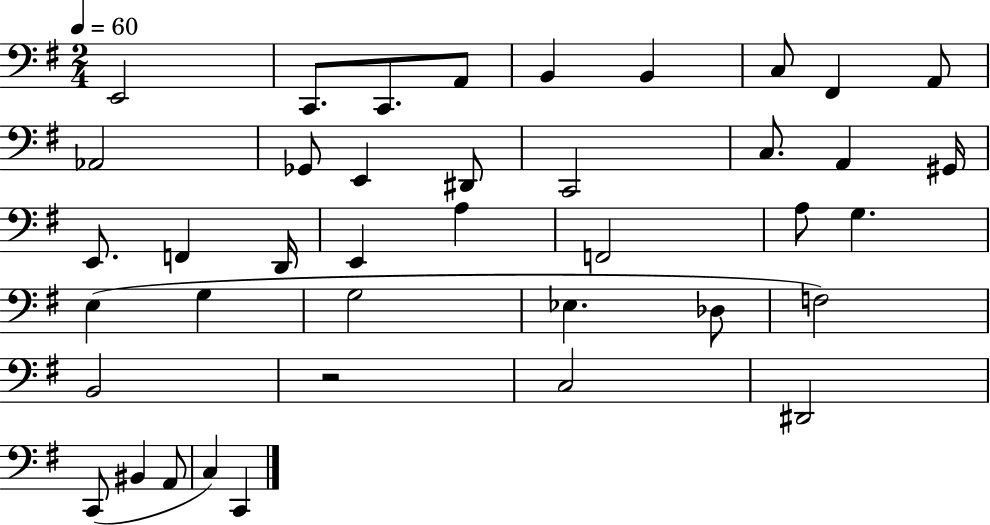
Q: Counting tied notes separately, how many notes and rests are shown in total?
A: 40